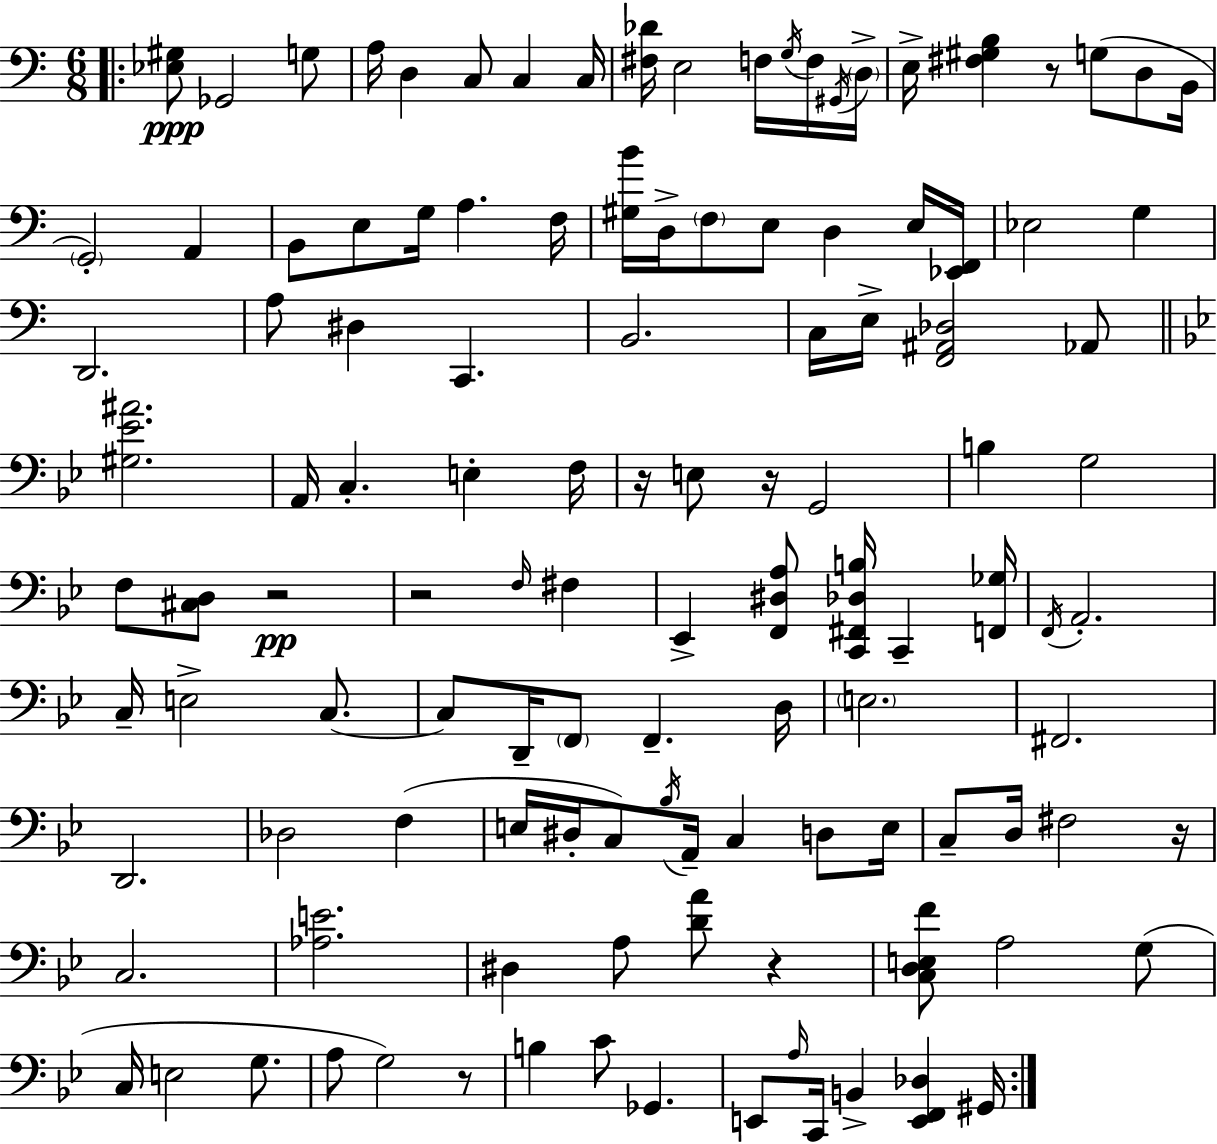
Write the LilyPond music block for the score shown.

{
  \clef bass
  \numericTimeSignature
  \time 6/8
  \key c \major
  \repeat volta 2 { \bar ".|:" <ees gis>8\ppp ges,2 g8 | a16 d4 c8 c4 c16 | <fis des'>16 e2 f16 \acciaccatura { g16 } f16 \acciaccatura { gis,16 } \parenthesize d16-> | e16-> <fis gis b>4 r8 g8( d8 b,16 | \break \parenthesize g,2-.) a,4 | b,8 e8 g16 a4. f16 | <gis b'>16 d16-> \parenthesize f8 e8 d4 e16 <ees, f,>16 | ees2 g4 | \break d,2. | a8 dis4 c,4. | b,2. | c16 e16-> <f, ais, des>2 aes,8 | \break \bar "||" \break \key g \minor <gis ees' ais'>2. | a,16 c4.-. e4-. f16 | r16 e8 r16 g,2 | b4 g2 | \break f8 <cis d>8 r2\pp | r2 \grace { f16 } fis4 | ees,4-> <f, dis a>8 <c, fis, des b>16 c,4-- <f, ges>16 | \acciaccatura { f,16 } a,2.-. | \break c16-- e2-> c8.~ | c8 d,16-- \parenthesize f,8 f,4.-- d16 | \parenthesize e2. | fis,2. | \break d,2. | des2 f4( | e16 dis16-. c8) \acciaccatura { bes16 } a,16-- c4 d8 e16 | c8-- d16 fis2 r16 | \break c2. | <aes e'>2. | dis4 a8 <d' a'>8 r4 | <c d e f'>8 a2 g8( | \break c16 e2 g8. | a8 g2) r8 | b4 c'8 ges,4. | e,8 \grace { a16 } c,16 b,4-> <e, f, des>4 gis,16 | \break }
}